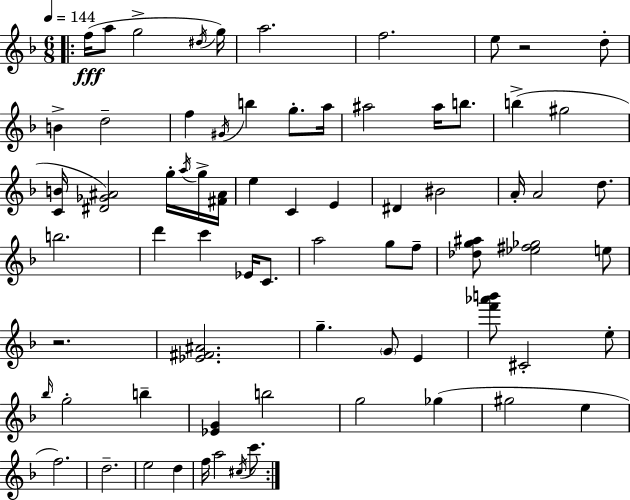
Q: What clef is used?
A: treble